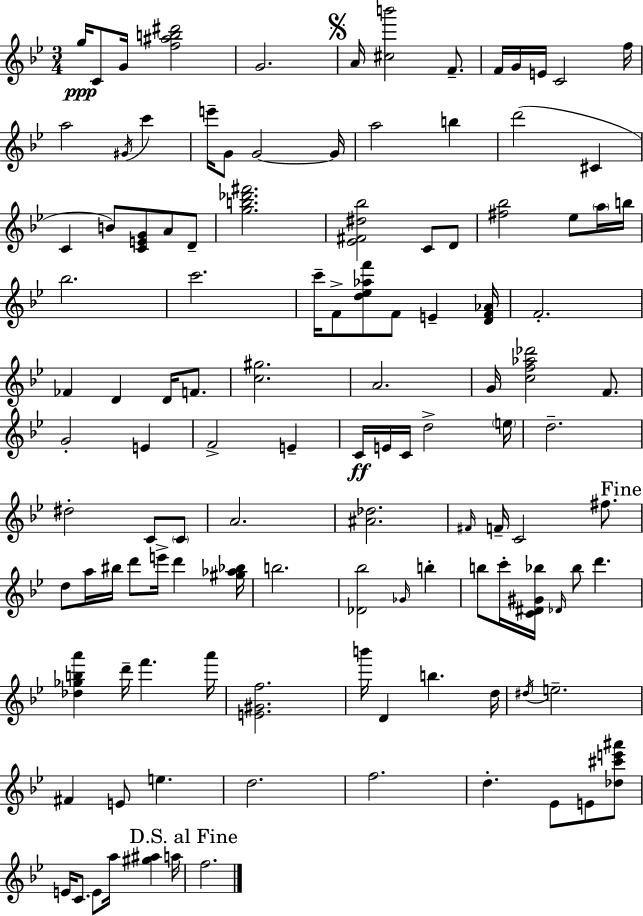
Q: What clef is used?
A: treble